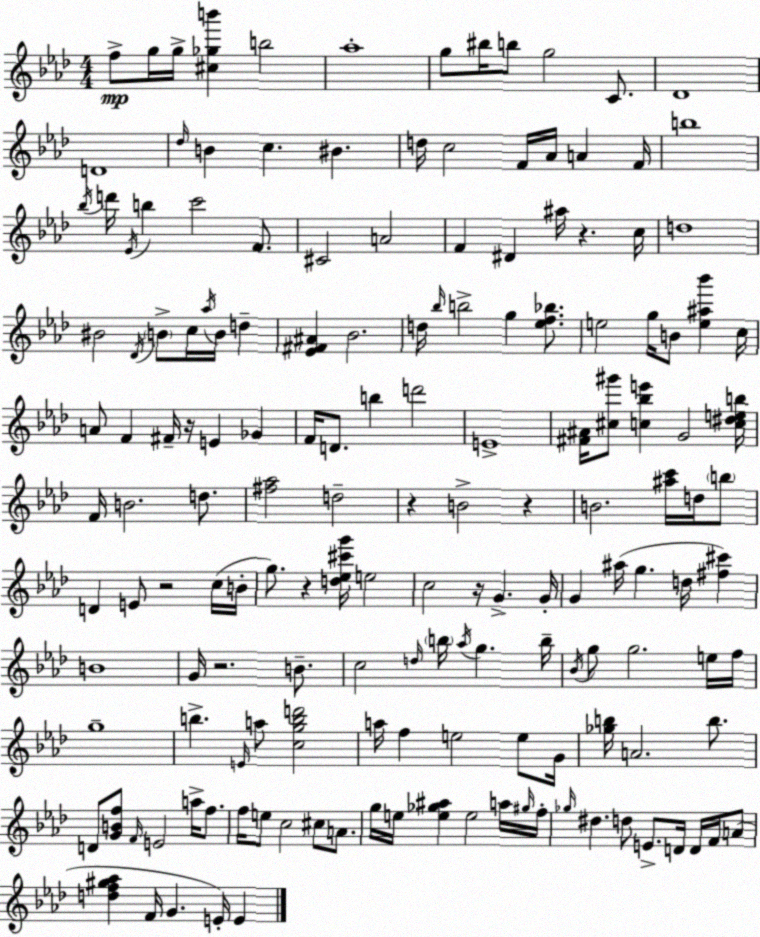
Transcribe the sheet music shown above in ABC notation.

X:1
T:
M:4/4
L:1/8
K:Fm
!mp!!accent!f g/2 !accent!g/2 [^c_g=b']2 =b4 | .a8 | g ^b/2 =b g4 C3/2 | D8 |
=D8 | {d/2} =B2 c3 ^B3 | =d/2 c4 F/2 A/2 =A2 F/2 | =b8 |
{/b/2} =d'/2 {/E/2} =b2 c'4 F3/2 | ^C4 =A4 | F2 ^D2 ^a/2 z3 c/2 | =d8 |
^B4 {/D/2} !accent!=B c/2 {/a/2} =B/2 !tenuto!=d2 | [E^F^A]2 B6 | =d/2 {b/2} !accent!=b4 g2 [ef_b]3/2 | =e4 g/2 =B [=e^a_b']2 c/2 |
=A F2 !tenuto!^F/2 z/2 =E2 _G2 | F/2 =D3/2 =b2 =d'4 | !accent!=E8 | [^F^A]/2 [^c^g'] [=cb=e']2 =G4 [=c^d=e=b]/2 |
F/2 =B6 =d3/2 | [^fa]4 !tenuto!=d4 | z2 !accent!=B4 z2 | =B6 [^ac']/2 =d/2 =b |
=D2 =E z4 (c/2 .=B/2 | g3/2) z2 [=de^c'g']/2 =e4 | c4 z/2 !accent!G3 .G/2 | G2 (^a/2 g3 =d/2 [^f^c']2) |
=B8 | G/2 z6 !tenuto!=B3/2 | c4 {=d/2} =b/2 {/a/2} g3 !tenuto!=b/2 | {/B/2} g g6 =e/2 f/2 |
!tenuto!g8 | !accent!=b3 {=E/2} =a [cg=b=d']4 | =a/2 f2 =e4 =e G/2 | [_g=b]/2 =A6 =b3/2 |
=D [G=Bf] {F/2} =E4 !accent!=a/2 f3/2 | f/2 =e c4 ^c =A3/2 | g/2 =e/2 [=e_g^a]2 =e4 =a/2 {^g/2} .f/2 | {_g/2} ^d3 =d !accent!=E3/2 =D/2 =D/2 F/2 (=A |
[=df^ga]2 F/2 =G3 .=E/2) =E2 |]